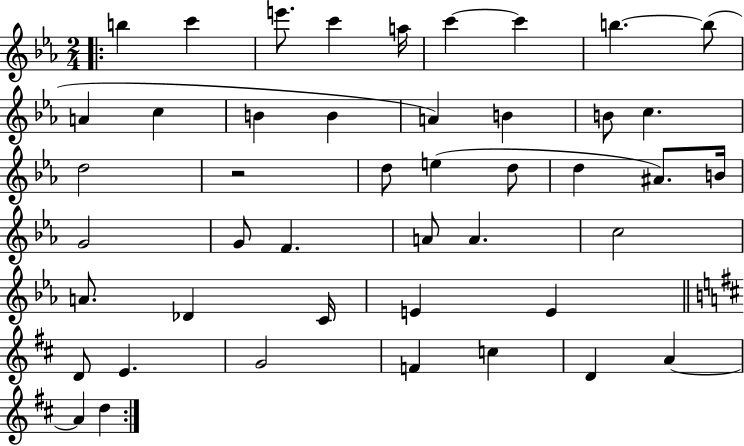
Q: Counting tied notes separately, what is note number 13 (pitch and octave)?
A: B4